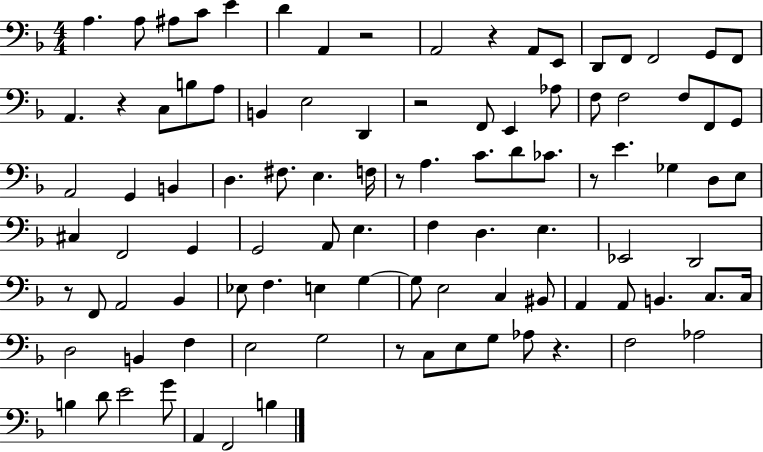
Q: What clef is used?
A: bass